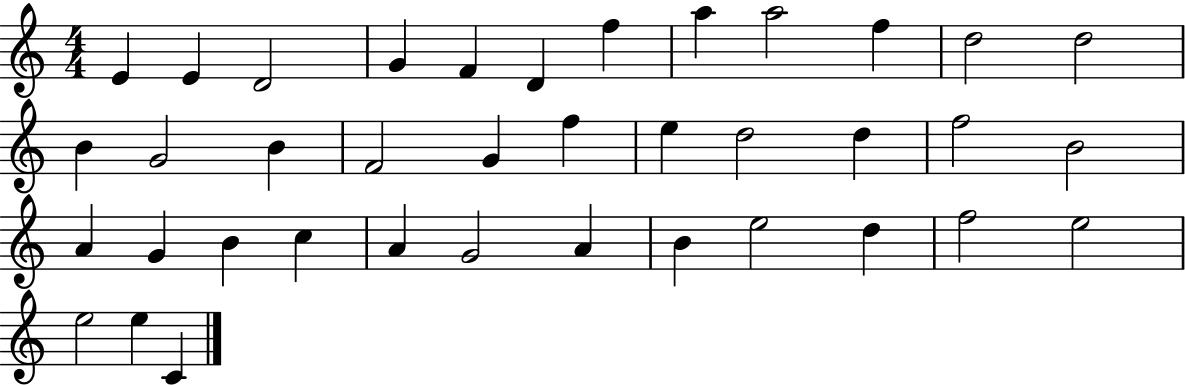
{
  \clef treble
  \numericTimeSignature
  \time 4/4
  \key c \major
  e'4 e'4 d'2 | g'4 f'4 d'4 f''4 | a''4 a''2 f''4 | d''2 d''2 | \break b'4 g'2 b'4 | f'2 g'4 f''4 | e''4 d''2 d''4 | f''2 b'2 | \break a'4 g'4 b'4 c''4 | a'4 g'2 a'4 | b'4 e''2 d''4 | f''2 e''2 | \break e''2 e''4 c'4 | \bar "|."
}